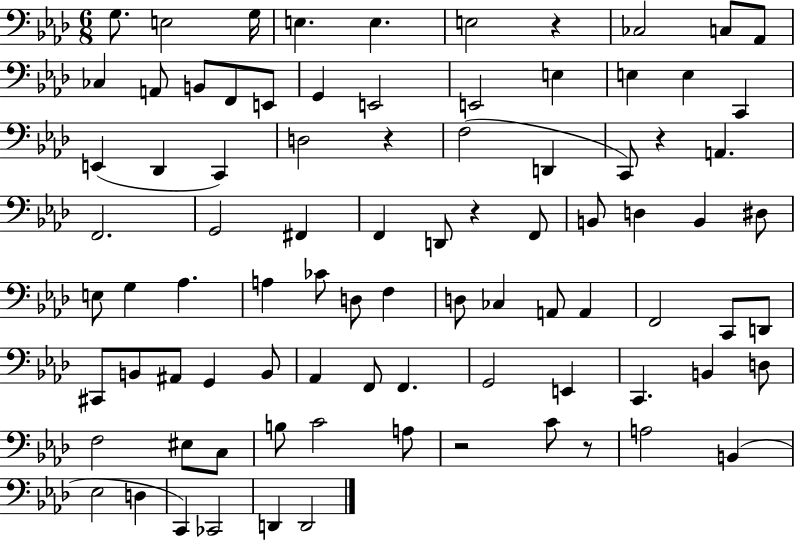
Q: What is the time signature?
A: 6/8